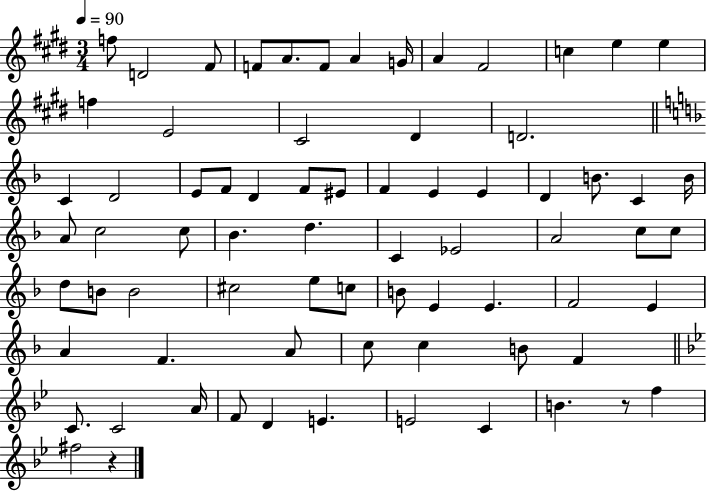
F5/e D4/h F#4/e F4/e A4/e. F4/e A4/q G4/s A4/q F#4/h C5/q E5/q E5/q F5/q E4/h C#4/h D#4/q D4/h. C4/q D4/h E4/e F4/e D4/q F4/e E#4/e F4/q E4/q E4/q D4/q B4/e. C4/q B4/s A4/e C5/h C5/e Bb4/q. D5/q. C4/q Eb4/h A4/h C5/e C5/e D5/e B4/e B4/h C#5/h E5/e C5/e B4/e E4/q E4/q. F4/h E4/q A4/q F4/q. A4/e C5/e C5/q B4/e F4/q C4/e. C4/h A4/s F4/e D4/q E4/q. E4/h C4/q B4/q. R/e F5/q F#5/h R/q